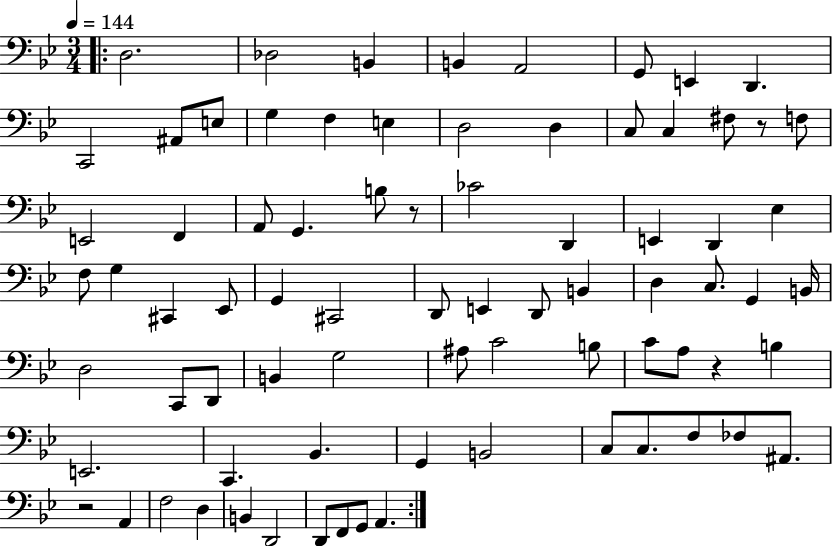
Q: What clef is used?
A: bass